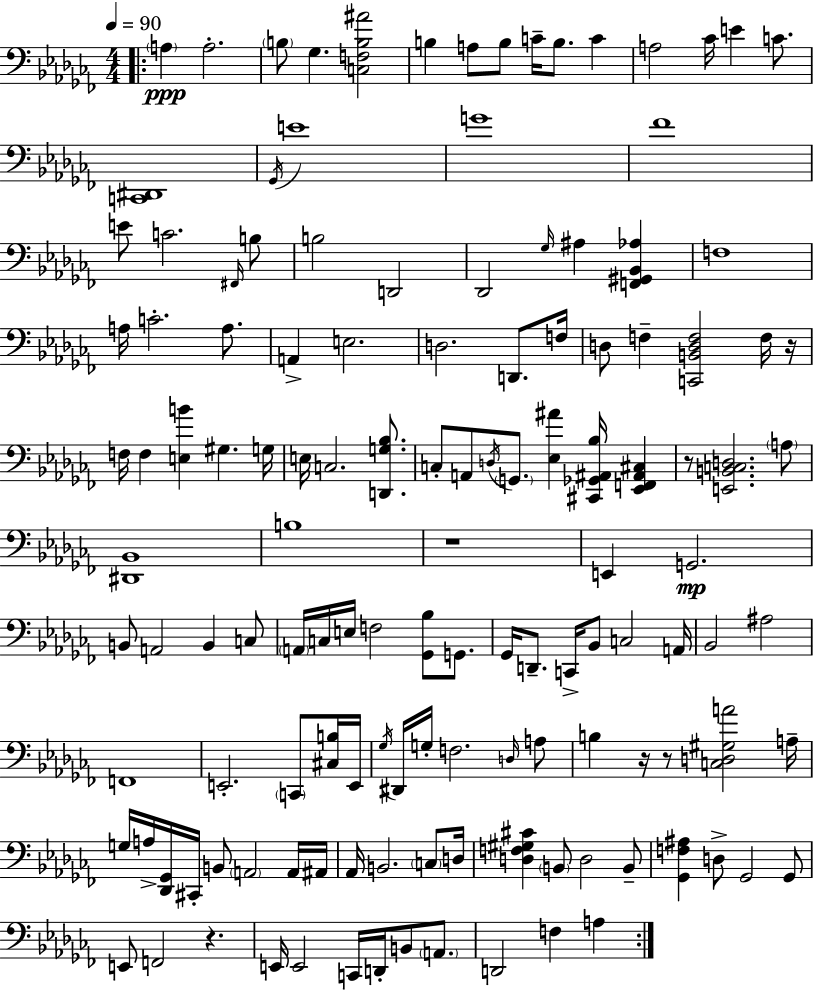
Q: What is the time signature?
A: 4/4